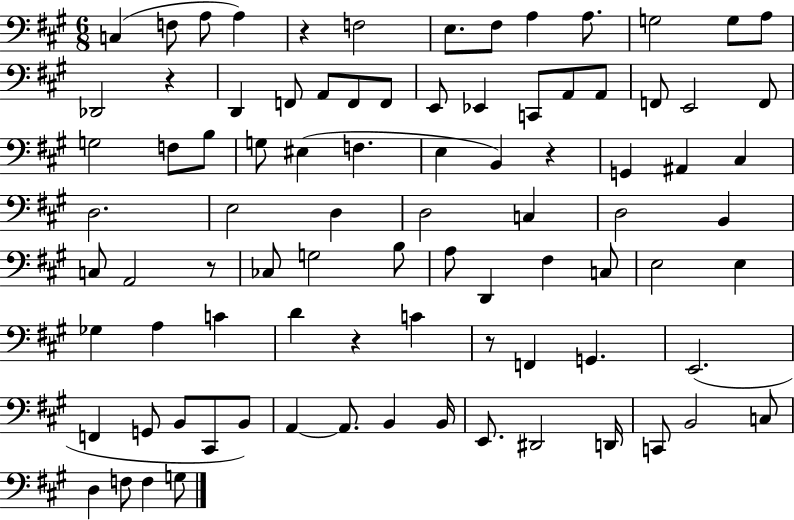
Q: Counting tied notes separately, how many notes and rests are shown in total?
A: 88